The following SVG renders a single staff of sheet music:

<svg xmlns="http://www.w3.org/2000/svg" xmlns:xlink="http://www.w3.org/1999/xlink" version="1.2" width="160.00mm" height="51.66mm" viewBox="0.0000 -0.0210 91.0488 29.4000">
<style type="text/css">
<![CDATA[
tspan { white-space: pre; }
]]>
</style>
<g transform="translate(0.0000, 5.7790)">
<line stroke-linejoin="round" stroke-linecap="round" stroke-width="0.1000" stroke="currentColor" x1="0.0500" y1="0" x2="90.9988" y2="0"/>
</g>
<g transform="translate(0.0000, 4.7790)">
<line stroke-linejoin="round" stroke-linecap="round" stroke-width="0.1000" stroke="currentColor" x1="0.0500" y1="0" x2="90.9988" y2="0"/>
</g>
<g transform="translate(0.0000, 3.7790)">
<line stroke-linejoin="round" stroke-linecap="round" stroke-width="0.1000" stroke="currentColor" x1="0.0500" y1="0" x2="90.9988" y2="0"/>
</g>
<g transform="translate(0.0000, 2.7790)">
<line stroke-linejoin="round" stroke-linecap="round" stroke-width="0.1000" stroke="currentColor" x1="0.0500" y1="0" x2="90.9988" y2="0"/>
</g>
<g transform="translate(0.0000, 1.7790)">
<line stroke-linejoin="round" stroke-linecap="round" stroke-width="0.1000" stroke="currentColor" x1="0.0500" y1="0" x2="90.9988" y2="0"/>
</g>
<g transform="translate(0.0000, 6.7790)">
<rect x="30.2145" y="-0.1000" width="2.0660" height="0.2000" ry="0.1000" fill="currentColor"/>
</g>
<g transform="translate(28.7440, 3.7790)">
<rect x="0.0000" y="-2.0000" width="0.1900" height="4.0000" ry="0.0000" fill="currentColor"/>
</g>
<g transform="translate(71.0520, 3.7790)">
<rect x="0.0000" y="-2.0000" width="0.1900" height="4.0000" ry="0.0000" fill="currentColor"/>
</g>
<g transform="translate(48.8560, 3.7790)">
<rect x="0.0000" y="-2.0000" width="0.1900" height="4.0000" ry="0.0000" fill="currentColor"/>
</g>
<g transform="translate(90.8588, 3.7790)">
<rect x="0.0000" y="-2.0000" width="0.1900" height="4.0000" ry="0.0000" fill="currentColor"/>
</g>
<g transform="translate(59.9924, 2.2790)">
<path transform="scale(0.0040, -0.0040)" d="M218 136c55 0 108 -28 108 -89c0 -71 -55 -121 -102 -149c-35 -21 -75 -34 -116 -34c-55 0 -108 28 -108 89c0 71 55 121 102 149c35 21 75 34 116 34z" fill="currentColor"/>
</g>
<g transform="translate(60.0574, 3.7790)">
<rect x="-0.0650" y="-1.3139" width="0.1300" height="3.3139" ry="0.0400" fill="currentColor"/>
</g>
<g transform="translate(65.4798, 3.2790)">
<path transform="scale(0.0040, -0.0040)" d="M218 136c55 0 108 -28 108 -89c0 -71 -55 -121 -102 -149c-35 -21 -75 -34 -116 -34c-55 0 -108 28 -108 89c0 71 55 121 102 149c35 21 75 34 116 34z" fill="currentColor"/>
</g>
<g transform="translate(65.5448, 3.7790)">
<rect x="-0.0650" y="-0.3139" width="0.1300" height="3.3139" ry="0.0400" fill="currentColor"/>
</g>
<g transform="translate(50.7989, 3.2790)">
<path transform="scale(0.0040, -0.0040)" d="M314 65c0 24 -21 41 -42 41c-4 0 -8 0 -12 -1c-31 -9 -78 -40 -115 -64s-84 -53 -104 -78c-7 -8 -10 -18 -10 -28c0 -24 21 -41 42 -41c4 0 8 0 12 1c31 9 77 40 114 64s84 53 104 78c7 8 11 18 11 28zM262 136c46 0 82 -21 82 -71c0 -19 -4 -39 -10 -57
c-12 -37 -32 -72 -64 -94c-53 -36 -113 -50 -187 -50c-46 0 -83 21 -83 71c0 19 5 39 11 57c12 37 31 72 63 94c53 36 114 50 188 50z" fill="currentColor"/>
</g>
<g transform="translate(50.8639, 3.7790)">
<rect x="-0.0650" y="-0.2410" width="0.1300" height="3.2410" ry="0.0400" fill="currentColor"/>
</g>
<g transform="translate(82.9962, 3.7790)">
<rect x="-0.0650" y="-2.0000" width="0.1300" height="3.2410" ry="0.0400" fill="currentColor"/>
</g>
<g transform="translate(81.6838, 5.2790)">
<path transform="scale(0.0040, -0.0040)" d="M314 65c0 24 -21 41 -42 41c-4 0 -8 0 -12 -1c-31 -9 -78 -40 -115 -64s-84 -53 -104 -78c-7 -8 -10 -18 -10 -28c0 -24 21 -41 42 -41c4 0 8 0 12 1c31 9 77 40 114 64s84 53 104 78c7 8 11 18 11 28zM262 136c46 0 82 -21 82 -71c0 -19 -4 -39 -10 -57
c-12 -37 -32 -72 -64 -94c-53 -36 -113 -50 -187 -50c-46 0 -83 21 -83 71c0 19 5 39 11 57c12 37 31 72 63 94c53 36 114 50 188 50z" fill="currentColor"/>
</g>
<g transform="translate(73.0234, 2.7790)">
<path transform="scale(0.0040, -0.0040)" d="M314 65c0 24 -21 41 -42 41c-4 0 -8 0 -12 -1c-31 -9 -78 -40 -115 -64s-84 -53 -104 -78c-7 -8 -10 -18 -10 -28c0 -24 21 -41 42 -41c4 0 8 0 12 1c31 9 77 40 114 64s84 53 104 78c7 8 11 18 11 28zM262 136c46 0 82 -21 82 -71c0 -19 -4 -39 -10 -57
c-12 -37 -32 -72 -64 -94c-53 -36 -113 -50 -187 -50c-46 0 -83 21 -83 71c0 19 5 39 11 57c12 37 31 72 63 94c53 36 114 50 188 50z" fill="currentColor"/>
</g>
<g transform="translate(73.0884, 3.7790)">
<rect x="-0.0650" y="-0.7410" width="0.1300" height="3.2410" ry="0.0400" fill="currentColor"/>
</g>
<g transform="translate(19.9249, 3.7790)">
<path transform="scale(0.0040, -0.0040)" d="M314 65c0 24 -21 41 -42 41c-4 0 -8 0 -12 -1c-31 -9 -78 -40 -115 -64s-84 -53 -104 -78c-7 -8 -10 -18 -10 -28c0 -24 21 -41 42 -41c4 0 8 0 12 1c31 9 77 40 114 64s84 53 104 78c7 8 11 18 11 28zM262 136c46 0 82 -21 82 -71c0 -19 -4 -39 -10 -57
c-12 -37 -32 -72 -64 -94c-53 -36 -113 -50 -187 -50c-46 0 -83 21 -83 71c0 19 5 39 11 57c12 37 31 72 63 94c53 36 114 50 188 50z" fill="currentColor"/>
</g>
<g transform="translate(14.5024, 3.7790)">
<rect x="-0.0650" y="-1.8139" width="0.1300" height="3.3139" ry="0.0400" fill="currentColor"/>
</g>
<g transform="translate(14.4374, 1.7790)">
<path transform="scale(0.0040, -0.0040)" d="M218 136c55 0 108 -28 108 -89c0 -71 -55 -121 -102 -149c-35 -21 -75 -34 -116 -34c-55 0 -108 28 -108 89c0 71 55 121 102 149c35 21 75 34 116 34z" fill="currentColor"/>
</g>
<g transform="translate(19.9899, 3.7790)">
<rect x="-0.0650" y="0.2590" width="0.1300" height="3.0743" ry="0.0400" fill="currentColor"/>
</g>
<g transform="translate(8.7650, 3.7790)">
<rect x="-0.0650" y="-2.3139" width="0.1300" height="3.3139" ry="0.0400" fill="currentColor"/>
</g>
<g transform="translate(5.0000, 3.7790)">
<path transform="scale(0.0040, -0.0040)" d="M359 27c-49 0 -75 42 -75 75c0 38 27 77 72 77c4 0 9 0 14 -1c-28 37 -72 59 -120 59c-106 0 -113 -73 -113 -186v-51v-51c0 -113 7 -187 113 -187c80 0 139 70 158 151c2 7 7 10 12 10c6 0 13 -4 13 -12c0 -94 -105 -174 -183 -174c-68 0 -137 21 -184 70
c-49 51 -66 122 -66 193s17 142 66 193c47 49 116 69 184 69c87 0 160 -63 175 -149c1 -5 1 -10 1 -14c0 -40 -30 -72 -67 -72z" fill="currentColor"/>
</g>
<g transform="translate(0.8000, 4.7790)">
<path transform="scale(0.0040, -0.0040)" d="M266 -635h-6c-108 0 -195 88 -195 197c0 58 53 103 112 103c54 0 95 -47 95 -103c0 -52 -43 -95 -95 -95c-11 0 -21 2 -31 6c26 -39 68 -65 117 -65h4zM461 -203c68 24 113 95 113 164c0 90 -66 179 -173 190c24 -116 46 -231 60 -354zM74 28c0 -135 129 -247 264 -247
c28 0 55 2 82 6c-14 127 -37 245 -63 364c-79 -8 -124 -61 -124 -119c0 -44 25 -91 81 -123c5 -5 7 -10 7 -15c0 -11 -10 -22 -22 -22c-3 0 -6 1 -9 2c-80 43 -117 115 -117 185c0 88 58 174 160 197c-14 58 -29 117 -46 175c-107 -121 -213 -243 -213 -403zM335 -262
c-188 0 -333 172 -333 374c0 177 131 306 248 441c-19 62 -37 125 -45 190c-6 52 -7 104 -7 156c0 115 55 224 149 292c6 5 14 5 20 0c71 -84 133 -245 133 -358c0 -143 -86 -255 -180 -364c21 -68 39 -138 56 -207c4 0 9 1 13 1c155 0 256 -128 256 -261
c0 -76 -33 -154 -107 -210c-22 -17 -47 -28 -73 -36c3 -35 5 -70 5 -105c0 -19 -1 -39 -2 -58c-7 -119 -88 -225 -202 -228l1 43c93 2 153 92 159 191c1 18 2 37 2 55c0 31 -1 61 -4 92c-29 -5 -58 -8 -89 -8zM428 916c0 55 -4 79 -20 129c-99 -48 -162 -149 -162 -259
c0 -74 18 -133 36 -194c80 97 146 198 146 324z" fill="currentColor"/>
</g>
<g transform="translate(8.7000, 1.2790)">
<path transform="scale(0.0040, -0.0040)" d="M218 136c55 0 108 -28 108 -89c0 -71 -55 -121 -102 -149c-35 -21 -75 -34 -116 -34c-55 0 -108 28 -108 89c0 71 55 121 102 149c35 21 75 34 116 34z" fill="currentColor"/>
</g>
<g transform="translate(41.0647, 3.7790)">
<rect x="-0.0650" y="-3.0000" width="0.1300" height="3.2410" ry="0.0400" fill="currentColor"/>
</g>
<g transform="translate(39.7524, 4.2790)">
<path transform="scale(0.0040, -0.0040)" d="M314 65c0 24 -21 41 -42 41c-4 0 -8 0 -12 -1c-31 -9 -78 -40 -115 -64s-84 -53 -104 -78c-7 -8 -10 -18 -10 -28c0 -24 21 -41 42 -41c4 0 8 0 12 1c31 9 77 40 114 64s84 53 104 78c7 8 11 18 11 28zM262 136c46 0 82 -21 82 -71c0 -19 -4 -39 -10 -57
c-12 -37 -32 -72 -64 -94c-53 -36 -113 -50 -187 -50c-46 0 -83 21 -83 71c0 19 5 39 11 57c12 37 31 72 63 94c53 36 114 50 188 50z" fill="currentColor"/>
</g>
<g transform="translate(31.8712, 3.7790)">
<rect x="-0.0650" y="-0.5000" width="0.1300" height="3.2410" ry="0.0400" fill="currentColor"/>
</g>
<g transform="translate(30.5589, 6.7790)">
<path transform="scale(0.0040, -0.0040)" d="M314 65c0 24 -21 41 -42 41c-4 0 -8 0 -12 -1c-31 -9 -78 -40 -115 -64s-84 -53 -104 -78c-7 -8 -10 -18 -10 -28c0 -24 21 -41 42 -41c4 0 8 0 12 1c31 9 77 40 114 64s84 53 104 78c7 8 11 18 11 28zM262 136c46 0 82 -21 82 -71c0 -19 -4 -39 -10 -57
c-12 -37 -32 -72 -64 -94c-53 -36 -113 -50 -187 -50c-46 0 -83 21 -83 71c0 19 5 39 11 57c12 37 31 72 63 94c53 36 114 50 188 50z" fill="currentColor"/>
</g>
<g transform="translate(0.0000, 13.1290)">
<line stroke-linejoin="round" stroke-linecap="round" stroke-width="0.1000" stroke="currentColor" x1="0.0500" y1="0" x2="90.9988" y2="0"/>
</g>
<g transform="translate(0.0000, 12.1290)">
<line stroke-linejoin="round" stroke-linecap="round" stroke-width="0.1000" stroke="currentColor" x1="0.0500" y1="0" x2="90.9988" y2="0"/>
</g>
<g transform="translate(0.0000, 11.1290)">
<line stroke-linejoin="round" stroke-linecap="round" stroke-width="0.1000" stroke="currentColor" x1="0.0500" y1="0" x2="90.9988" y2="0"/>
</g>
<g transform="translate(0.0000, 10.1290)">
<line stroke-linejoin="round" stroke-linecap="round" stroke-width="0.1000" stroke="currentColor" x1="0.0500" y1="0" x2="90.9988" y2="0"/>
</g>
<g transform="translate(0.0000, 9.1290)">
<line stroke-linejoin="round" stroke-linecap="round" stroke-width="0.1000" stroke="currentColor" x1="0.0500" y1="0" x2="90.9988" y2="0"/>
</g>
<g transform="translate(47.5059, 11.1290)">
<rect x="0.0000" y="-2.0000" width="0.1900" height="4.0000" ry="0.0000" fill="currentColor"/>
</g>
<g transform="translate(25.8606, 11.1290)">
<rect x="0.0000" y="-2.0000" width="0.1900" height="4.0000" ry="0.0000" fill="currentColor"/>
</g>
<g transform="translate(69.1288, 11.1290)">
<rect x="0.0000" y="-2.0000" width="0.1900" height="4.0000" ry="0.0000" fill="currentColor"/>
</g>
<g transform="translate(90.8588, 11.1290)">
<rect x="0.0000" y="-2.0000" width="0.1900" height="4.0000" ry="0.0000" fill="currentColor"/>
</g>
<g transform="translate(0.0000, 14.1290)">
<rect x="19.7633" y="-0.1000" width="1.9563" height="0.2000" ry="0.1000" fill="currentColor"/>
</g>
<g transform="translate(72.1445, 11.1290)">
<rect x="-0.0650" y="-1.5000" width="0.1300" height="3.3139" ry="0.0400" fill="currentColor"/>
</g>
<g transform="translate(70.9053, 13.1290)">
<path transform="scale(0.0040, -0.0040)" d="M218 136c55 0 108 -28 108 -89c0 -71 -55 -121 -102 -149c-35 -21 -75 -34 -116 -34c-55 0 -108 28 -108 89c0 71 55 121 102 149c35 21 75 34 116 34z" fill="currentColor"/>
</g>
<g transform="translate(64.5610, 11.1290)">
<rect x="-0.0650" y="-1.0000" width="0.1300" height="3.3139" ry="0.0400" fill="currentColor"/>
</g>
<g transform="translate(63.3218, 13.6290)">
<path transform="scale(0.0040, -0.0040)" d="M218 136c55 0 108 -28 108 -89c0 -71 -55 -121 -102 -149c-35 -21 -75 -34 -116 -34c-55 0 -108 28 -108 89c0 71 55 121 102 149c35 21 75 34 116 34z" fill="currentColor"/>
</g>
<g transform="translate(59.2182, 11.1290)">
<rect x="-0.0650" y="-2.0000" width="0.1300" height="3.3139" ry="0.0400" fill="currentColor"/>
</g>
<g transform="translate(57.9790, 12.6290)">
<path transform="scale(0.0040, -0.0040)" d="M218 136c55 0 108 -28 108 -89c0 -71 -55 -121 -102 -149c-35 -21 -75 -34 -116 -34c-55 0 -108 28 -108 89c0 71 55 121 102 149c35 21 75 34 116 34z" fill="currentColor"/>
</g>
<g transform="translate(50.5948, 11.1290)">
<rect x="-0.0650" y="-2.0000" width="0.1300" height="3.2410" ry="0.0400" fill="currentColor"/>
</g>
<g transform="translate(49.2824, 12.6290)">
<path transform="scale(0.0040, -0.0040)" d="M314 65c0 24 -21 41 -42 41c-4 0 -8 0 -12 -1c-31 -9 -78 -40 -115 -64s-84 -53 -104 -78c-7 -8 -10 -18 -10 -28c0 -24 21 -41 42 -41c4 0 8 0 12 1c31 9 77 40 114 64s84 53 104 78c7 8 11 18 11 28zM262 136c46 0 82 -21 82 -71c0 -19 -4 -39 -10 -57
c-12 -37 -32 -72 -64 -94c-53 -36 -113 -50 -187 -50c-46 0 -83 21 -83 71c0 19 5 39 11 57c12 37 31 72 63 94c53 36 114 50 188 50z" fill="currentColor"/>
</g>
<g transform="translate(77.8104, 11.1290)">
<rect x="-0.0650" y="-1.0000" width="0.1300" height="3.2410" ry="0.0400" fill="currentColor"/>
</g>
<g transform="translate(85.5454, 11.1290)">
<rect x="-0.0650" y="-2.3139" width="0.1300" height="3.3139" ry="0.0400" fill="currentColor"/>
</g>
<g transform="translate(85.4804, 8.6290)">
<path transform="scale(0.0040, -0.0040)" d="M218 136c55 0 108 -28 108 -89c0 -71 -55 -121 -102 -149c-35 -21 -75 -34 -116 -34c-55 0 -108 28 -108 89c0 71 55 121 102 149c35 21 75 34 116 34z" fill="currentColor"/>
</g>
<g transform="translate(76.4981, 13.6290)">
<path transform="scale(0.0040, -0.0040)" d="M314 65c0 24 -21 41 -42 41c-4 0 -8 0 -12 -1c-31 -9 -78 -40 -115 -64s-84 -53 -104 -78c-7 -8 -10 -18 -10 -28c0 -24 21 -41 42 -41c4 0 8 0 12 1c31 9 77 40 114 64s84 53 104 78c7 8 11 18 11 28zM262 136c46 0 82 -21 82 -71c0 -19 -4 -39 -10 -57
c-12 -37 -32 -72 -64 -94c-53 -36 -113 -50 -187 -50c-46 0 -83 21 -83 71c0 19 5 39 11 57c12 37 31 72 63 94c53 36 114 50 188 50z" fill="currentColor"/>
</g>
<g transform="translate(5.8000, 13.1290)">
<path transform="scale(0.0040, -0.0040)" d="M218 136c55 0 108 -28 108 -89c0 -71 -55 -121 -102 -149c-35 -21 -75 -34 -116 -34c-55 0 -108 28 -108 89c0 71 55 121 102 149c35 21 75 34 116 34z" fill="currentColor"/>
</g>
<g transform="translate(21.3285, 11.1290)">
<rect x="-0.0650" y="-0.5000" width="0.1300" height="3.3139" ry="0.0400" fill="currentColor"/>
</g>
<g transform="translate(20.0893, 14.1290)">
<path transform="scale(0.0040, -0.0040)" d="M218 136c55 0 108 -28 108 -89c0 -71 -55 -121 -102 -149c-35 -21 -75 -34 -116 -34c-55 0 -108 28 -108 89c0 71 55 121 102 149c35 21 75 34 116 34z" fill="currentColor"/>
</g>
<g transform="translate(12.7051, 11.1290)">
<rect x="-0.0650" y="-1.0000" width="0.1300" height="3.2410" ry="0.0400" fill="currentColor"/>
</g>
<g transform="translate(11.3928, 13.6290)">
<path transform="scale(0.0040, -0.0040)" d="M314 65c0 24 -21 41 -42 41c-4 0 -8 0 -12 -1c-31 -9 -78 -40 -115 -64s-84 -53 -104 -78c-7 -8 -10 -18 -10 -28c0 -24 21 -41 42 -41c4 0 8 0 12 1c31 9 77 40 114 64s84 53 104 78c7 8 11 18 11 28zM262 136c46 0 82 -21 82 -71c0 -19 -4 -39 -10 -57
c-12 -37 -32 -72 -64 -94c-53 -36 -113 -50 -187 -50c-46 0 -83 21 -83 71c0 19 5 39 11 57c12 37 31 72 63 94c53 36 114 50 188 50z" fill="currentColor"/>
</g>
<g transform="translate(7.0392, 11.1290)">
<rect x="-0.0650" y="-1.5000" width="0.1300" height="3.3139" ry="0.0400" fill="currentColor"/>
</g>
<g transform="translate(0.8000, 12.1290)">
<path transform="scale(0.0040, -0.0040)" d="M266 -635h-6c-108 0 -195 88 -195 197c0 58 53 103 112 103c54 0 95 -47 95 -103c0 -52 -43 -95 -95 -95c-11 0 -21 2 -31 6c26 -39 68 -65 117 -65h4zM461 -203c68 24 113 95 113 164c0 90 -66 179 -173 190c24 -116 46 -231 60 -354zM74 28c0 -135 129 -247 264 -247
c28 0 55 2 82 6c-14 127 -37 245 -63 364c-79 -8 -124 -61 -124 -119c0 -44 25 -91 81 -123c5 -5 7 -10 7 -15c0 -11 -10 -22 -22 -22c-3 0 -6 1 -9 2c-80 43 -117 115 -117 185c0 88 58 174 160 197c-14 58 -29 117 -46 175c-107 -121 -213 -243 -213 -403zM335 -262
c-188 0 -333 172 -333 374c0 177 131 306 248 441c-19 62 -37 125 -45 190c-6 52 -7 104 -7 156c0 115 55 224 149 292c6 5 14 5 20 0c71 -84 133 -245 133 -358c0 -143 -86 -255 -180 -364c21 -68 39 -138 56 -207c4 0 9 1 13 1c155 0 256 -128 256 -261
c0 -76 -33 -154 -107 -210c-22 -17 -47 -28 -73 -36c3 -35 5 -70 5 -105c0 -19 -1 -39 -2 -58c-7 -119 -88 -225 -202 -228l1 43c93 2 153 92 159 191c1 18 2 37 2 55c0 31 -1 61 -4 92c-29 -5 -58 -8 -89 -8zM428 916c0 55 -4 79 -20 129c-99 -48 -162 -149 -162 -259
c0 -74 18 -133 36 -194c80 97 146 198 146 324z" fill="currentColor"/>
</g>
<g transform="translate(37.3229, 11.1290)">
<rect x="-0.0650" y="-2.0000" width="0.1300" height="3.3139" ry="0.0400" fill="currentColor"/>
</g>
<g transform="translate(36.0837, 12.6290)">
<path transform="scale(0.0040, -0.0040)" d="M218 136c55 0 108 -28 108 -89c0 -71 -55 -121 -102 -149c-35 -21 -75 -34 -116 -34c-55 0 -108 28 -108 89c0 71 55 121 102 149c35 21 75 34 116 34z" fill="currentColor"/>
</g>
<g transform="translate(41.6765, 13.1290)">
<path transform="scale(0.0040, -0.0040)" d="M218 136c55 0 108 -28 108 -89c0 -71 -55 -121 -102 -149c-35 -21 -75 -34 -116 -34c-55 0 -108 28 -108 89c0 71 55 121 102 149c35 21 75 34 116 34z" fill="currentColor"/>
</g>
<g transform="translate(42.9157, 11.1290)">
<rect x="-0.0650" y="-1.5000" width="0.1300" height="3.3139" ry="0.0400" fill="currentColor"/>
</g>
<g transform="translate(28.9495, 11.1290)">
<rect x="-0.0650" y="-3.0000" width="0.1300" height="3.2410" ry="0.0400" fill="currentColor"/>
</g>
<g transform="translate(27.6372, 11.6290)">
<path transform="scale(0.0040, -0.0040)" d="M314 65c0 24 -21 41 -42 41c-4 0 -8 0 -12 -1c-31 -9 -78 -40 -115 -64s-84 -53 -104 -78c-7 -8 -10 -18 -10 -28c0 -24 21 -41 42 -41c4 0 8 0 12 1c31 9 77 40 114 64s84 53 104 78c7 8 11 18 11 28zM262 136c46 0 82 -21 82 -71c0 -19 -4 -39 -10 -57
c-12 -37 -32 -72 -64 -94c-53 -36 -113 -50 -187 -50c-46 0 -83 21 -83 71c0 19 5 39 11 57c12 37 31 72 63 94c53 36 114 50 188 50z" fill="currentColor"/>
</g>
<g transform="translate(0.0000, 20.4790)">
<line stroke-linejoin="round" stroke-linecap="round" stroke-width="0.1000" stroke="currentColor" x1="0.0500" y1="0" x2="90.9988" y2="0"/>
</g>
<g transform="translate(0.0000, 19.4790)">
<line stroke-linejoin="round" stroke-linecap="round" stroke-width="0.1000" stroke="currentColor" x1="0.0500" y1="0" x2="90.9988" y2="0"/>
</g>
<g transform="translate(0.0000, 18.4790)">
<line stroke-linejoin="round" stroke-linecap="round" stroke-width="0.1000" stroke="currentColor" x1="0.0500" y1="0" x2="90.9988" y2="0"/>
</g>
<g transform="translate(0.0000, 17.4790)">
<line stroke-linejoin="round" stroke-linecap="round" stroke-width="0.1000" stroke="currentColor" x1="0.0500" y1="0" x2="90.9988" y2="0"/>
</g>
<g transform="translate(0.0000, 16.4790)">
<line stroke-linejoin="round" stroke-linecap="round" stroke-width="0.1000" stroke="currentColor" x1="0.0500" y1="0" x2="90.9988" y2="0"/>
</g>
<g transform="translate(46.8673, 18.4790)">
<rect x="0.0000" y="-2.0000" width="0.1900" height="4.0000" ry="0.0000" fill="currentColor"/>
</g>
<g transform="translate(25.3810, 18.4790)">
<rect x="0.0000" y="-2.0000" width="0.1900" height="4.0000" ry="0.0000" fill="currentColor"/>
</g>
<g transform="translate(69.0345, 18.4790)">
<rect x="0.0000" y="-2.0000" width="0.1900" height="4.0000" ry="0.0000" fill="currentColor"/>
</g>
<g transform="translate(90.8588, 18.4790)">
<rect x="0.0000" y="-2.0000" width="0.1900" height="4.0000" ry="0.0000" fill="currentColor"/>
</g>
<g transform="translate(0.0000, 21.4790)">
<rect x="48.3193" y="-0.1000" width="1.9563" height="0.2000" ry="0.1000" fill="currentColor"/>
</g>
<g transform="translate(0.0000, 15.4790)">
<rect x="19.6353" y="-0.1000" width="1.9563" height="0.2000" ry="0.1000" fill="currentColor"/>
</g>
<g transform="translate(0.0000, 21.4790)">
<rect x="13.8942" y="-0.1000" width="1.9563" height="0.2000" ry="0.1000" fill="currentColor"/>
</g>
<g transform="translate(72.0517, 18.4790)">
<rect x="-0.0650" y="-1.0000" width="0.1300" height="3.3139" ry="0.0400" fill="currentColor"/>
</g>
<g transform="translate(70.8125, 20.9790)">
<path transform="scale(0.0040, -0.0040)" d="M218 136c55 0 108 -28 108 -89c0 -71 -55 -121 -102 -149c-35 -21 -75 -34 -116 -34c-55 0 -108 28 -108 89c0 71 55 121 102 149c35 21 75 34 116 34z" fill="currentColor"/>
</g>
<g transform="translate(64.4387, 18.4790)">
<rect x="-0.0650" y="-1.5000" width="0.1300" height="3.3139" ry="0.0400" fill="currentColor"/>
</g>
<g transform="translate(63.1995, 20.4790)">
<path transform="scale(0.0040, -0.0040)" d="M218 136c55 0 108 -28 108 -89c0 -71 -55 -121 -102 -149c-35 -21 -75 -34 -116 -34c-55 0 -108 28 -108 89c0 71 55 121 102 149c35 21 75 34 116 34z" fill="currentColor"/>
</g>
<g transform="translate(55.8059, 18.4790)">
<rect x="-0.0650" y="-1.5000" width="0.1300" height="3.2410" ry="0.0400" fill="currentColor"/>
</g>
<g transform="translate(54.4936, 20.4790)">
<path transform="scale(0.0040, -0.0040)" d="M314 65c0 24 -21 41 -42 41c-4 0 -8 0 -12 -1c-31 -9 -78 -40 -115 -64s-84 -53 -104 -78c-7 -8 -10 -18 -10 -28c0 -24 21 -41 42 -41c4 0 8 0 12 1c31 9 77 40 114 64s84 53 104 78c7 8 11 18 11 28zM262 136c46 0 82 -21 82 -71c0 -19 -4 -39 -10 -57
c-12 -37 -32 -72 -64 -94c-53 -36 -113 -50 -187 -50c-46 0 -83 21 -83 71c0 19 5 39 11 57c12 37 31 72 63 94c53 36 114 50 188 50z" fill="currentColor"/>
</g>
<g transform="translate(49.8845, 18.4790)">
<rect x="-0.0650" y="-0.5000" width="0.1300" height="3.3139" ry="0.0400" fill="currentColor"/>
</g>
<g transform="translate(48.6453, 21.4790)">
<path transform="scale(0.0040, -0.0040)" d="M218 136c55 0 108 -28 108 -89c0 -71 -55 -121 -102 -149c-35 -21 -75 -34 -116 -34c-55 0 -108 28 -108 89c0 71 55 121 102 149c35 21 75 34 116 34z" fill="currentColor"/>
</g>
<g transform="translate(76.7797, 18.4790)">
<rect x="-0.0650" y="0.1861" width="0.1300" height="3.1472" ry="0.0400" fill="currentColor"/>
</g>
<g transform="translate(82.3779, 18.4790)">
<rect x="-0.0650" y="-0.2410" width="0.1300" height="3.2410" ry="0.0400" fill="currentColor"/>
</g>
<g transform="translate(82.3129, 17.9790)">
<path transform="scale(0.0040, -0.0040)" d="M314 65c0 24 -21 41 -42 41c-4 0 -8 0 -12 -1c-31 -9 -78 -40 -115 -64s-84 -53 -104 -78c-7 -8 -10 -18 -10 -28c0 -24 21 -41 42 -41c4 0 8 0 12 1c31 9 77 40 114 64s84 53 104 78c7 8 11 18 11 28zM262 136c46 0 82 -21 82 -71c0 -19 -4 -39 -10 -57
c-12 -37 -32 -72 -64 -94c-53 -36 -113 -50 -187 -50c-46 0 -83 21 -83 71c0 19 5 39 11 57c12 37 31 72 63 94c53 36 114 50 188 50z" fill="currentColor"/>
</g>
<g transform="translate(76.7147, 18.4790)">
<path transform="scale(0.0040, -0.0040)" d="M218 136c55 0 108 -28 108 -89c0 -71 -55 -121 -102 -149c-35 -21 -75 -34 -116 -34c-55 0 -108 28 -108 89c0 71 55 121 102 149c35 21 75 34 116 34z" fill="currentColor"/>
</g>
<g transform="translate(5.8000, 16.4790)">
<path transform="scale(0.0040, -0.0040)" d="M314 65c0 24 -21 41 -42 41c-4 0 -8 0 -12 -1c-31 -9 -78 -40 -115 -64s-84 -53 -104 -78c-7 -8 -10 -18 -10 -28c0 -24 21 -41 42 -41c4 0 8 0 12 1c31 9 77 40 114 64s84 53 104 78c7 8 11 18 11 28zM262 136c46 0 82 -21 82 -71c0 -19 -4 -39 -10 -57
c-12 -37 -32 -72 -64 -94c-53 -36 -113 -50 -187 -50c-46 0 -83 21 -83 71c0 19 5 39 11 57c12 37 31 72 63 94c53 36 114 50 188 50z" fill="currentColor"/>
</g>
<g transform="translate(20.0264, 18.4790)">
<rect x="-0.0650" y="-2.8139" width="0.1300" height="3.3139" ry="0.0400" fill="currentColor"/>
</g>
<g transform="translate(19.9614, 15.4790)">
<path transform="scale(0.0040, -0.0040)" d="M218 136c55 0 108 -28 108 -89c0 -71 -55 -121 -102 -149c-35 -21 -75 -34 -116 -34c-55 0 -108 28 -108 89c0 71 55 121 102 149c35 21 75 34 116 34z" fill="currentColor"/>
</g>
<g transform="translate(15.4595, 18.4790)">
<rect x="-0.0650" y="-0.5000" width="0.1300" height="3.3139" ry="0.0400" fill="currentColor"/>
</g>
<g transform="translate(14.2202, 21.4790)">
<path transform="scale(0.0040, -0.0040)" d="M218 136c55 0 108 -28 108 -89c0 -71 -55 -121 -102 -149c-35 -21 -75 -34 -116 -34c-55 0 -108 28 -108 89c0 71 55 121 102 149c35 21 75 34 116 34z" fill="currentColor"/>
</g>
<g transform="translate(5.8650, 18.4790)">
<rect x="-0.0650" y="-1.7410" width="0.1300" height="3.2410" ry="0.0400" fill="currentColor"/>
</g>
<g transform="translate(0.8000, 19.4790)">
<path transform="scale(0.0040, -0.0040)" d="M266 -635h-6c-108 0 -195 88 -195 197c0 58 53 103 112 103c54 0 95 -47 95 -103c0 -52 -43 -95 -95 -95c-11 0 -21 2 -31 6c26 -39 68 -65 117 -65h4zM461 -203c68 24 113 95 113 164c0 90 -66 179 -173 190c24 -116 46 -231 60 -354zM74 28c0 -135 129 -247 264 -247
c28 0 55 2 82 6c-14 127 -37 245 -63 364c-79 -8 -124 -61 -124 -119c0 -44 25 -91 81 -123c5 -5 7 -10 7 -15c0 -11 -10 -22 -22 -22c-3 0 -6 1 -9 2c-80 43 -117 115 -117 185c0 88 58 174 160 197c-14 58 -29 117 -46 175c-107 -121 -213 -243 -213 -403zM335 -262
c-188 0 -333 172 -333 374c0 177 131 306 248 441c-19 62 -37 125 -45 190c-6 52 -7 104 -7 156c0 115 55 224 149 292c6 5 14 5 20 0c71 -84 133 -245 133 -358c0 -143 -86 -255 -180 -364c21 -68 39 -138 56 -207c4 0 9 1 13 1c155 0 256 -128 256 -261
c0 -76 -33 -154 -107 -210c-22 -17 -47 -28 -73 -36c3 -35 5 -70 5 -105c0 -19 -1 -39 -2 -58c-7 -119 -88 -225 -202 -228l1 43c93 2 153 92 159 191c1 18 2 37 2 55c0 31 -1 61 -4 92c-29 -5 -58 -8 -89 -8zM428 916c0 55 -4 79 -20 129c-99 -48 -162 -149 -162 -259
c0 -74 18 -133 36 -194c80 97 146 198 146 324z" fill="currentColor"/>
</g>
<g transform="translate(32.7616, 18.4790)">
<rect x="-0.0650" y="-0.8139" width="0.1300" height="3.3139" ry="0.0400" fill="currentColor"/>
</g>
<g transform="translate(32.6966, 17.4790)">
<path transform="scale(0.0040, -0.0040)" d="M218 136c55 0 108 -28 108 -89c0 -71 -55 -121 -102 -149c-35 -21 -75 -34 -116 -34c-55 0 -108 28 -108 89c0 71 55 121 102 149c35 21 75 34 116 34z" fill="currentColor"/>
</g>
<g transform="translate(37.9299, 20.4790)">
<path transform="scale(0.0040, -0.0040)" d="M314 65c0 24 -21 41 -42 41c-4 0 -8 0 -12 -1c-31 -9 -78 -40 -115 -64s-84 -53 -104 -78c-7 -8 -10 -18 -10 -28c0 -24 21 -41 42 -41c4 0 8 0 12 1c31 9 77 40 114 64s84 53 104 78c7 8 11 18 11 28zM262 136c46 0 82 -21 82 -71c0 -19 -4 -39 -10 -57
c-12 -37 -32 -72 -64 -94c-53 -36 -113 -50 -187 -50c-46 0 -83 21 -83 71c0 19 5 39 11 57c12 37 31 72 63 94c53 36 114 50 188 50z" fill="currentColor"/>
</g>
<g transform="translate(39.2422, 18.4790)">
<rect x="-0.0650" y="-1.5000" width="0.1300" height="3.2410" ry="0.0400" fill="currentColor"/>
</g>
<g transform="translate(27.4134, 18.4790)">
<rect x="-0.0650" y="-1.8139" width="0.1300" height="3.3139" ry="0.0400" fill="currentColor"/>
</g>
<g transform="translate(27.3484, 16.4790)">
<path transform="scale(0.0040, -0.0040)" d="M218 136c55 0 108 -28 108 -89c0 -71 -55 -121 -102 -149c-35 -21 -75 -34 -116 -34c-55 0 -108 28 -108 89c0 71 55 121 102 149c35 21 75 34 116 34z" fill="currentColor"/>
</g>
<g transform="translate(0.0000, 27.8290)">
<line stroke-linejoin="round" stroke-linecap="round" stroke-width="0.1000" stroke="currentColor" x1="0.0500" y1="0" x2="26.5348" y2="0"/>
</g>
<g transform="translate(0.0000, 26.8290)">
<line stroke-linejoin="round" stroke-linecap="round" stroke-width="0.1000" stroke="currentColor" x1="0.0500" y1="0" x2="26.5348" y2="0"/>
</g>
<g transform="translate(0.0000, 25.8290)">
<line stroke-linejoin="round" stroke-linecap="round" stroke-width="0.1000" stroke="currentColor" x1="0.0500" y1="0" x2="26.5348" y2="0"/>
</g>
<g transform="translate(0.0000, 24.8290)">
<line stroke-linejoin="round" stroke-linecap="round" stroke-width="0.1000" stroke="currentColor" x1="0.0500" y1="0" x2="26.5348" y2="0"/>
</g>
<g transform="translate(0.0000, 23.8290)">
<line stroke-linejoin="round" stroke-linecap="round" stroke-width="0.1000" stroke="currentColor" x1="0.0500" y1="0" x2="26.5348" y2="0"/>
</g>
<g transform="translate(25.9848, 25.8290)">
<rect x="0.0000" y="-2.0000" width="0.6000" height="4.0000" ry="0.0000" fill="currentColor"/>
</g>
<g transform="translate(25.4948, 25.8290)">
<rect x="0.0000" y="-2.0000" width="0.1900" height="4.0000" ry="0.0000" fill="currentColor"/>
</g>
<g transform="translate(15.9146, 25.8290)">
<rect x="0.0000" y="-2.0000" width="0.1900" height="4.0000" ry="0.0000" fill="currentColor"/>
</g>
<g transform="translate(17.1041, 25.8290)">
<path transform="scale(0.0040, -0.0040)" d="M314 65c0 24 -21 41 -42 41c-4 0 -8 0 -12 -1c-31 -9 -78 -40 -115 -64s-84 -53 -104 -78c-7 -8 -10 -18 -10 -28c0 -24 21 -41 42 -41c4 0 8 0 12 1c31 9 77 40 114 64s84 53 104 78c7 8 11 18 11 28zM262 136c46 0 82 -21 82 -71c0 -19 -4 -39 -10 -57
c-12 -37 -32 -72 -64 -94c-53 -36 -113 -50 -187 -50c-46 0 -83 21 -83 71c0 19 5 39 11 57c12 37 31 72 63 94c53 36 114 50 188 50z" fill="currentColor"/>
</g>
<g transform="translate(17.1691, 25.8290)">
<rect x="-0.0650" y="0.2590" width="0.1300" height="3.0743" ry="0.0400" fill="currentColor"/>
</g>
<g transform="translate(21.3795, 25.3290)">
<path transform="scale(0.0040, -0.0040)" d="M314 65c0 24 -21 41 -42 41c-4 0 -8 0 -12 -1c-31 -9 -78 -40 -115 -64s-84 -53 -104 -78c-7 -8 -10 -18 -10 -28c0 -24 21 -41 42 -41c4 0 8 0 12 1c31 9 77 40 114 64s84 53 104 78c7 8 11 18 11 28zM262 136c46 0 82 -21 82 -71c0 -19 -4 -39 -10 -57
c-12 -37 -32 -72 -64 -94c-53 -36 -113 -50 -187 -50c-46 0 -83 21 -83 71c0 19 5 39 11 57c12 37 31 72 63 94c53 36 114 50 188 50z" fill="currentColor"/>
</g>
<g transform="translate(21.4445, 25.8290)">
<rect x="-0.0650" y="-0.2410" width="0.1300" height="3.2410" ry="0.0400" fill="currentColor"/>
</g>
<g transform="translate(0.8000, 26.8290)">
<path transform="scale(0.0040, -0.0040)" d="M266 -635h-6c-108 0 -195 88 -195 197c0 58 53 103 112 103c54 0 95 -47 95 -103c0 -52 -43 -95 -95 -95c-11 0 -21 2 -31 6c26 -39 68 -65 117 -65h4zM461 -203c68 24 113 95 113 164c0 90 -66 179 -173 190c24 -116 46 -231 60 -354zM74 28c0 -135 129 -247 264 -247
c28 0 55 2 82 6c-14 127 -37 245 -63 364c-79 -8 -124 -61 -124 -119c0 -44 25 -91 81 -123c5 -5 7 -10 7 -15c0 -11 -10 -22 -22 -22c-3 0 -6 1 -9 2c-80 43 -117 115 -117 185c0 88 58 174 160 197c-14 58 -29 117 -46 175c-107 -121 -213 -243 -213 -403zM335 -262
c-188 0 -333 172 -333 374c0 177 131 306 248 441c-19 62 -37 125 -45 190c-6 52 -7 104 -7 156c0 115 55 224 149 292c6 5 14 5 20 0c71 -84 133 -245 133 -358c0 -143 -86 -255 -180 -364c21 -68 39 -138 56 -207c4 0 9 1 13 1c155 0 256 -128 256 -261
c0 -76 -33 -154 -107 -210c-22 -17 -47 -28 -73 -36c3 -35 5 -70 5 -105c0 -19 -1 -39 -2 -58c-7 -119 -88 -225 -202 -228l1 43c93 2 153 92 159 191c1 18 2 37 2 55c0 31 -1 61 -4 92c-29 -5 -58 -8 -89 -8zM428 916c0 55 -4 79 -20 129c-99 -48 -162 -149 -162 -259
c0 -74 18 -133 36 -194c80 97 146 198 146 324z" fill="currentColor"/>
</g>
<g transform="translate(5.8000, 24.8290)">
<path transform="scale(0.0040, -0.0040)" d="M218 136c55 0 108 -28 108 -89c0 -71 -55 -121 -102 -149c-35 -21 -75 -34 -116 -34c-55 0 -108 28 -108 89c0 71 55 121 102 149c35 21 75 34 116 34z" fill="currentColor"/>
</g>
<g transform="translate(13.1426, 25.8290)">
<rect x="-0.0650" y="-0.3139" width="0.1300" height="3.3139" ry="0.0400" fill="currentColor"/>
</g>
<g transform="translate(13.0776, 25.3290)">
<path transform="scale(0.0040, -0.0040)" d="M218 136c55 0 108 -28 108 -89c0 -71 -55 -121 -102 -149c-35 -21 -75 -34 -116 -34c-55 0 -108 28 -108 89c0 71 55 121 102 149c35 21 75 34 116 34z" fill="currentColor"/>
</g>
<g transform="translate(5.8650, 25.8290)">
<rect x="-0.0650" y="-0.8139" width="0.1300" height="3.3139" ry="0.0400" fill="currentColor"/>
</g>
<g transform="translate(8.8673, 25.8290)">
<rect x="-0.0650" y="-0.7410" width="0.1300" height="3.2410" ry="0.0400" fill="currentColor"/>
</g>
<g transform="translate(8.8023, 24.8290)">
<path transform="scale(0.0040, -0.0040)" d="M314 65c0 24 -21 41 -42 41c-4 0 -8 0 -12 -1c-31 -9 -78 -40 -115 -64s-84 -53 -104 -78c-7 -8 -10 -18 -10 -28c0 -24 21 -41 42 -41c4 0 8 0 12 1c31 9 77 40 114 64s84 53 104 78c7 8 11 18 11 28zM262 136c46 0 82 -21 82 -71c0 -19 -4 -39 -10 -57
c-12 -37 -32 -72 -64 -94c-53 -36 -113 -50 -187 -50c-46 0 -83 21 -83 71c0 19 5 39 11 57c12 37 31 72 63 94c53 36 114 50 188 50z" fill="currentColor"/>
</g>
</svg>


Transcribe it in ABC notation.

X:1
T:
M:C
L:1/8
K:C
g2 f2 B4 | C4 A4 | c4 e2 c2 | d4 F4 |
E2 D4 C2 | A4 F2 E2 | F4 F2 D2 | E2 D4 g2 |
f4 C2 a2 | f2 d2 E4 | C2 E4 E2 | D2 B2 c4 |
d2 d4 c2 | B4 c4 |]